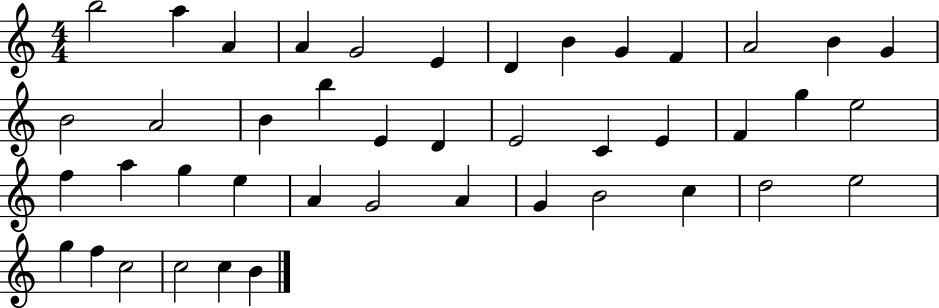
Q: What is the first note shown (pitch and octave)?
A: B5